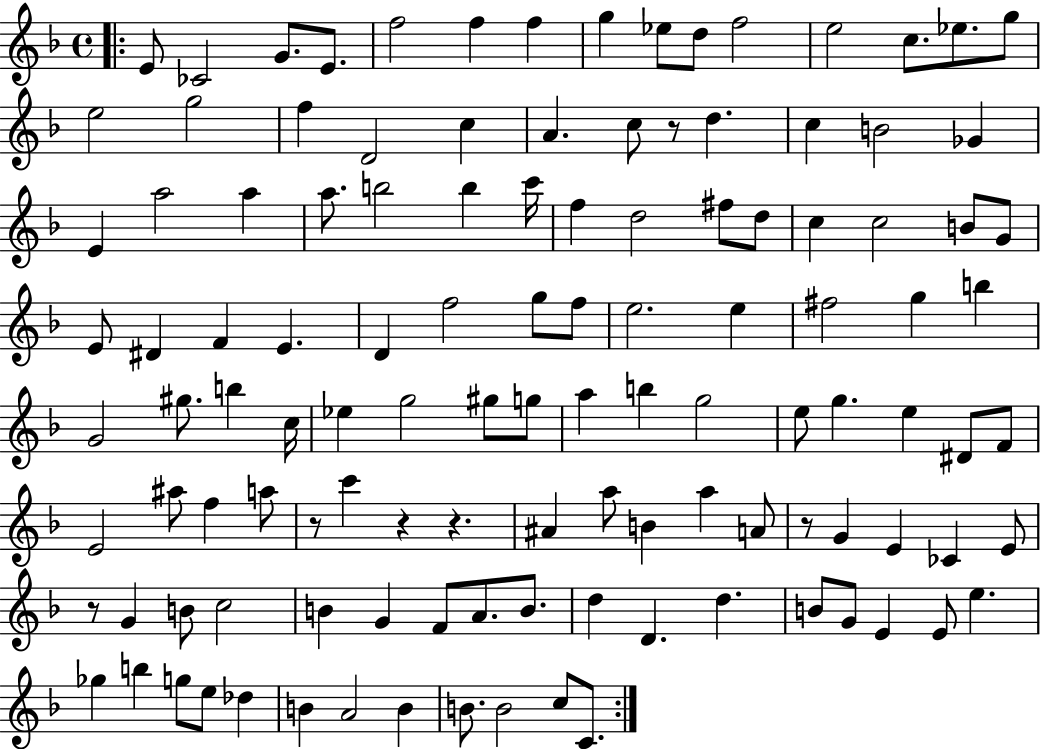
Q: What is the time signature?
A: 4/4